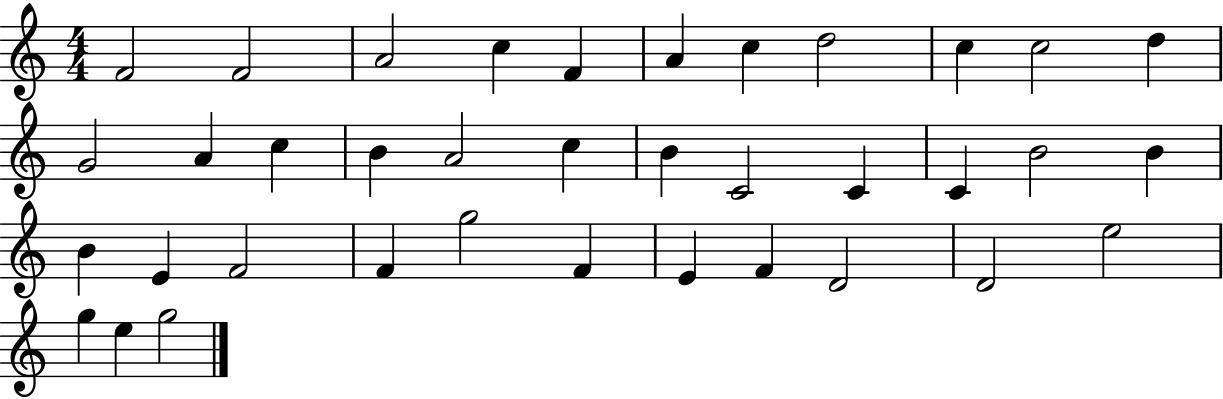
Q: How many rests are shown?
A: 0